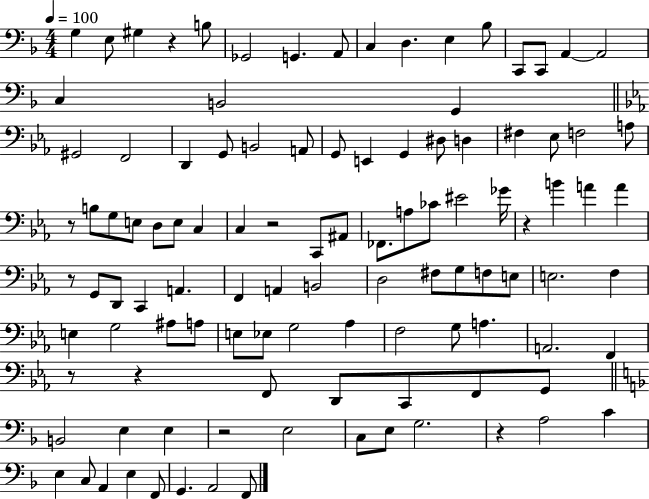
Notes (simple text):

G3/q E3/e G#3/q R/q B3/e Gb2/h G2/q. A2/e C3/q D3/q. E3/q Bb3/e C2/e C2/e A2/q A2/h C3/q B2/h G2/q G#2/h F2/h D2/q G2/e B2/h A2/e G2/e E2/q G2/q D#3/e D3/q F#3/q Eb3/e F3/h A3/e R/e B3/e G3/e E3/e D3/e E3/e C3/q C3/q R/h C2/e A#2/e Fb2/e. A3/e Cb4/e E#4/h Gb4/s R/q B4/q A4/q A4/q R/e G2/e D2/e C2/q A2/q. F2/q A2/q B2/h D3/h F#3/e G3/e F3/e E3/e E3/h. F3/q E3/q G3/h A#3/e A3/e E3/e Eb3/e G3/h Ab3/q F3/h G3/e A3/q. A2/h. F2/q R/e R/q F2/e D2/e C2/e F2/e G2/e B2/h E3/q E3/q R/h E3/h C3/e E3/e G3/h. R/q A3/h C4/q E3/q C3/e A2/q E3/q F2/e G2/q. A2/h F2/e